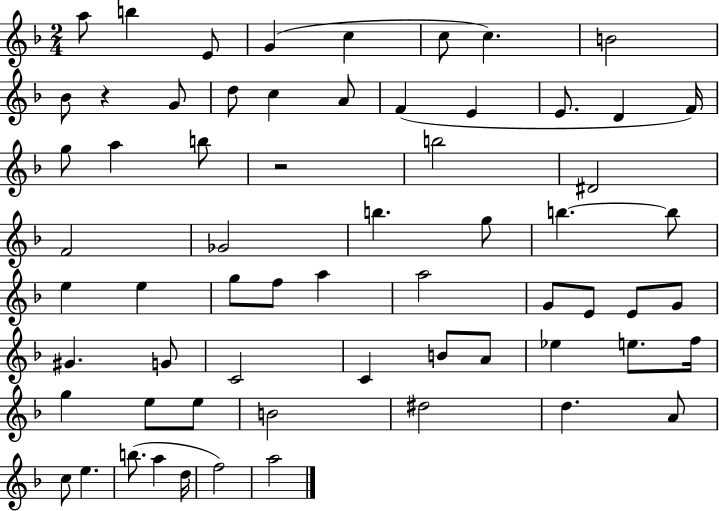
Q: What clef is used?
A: treble